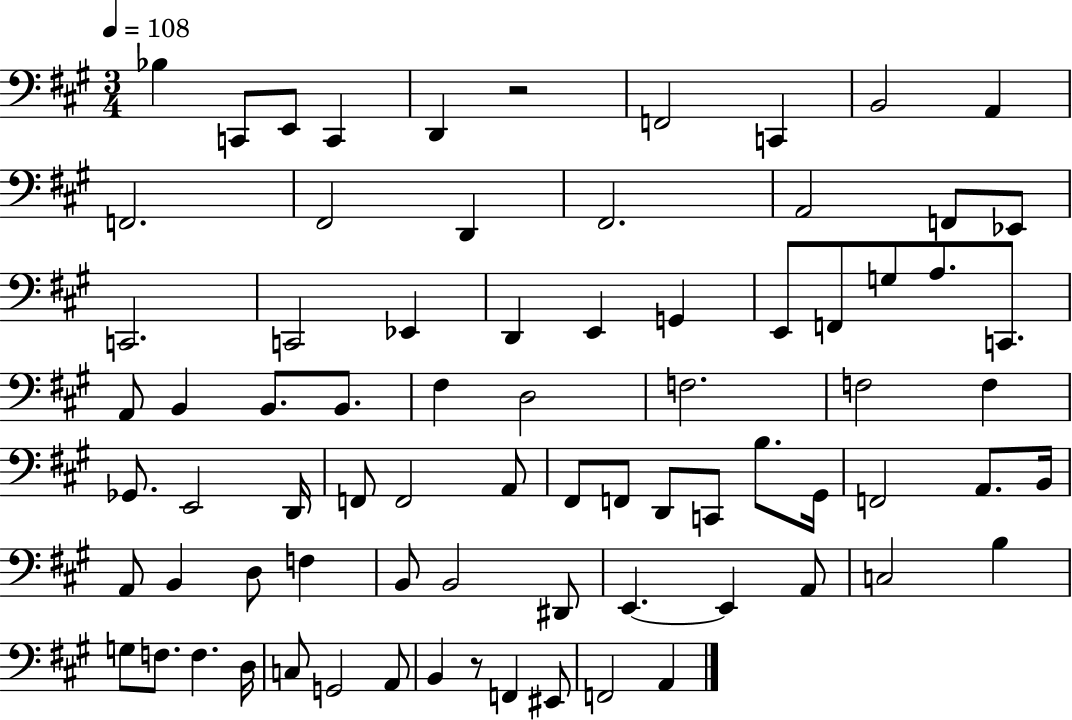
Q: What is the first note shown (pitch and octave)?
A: Bb3